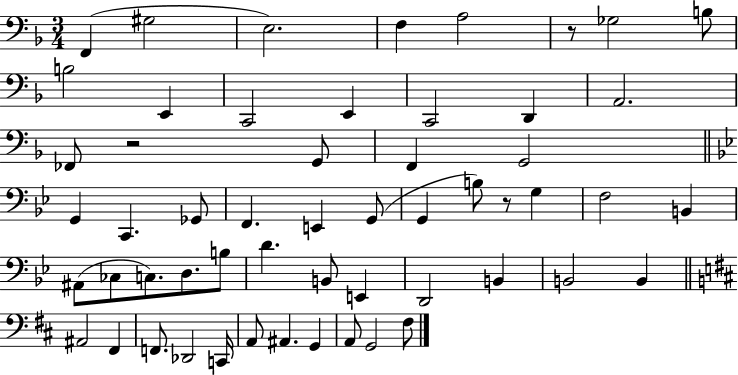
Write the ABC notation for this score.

X:1
T:
M:3/4
L:1/8
K:F clef=bass
(F,,2 ^G,4 | E,6) | F,2 A,4 | z _G,4 =B, |
=B,4 E,,2 | C,,4 E,,2 | C,,4 D,,2 | A,,6 |
_F,, z4 G,, | F,,2 G,,4 ||
K:Gm clef=bass
G,,2 C,,3 _G,, | F,,3 =E,,2 (G,, | G,,2 =B,) z G,2 | F,4 =B,,2 |
(^A,, _C, =C,3/2) D,3/2 =B, | D3 =B,, =E,,2 | D,,4 =B,,2 | =B,,4 =B,,2 ||
K:Bm clef=bass
^A,,4 F,,2 | =F,,3/2 _D,,4 =C,,/2 | A,, ^A,,3 G,,2 | A,, G,,4 F, |]